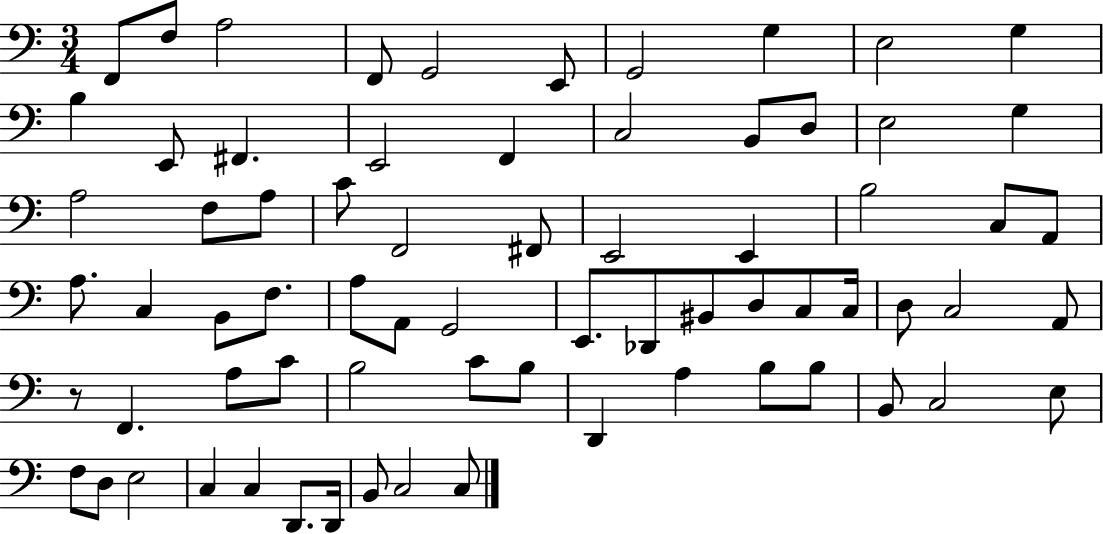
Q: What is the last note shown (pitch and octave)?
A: C3